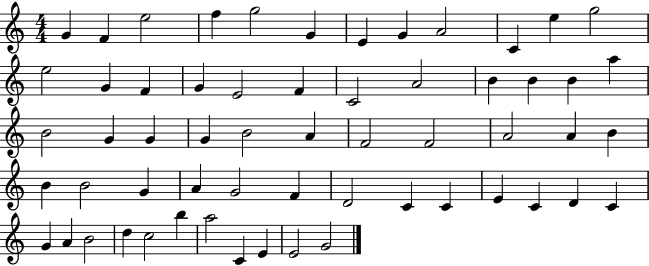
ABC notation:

X:1
T:
M:4/4
L:1/8
K:C
G2 F2 e4 | f2 g4 G2 | E2 G2 A4 | C2 e2 g4 |
e4 G2 F2 | G2 E4 F2 | C4 A4 | B2 B2 B2 a2 |
B4 G2 G2 | G2 B4 A2 | F4 F4 | A4 A2 B2 |
B2 B4 G2 | A2 G4 F2 | D4 C2 C2 | E2 C2 D2 C2 |
G2 A2 B4 | d2 c4 b2 | a4 C2 E2 | E4 G4 |]